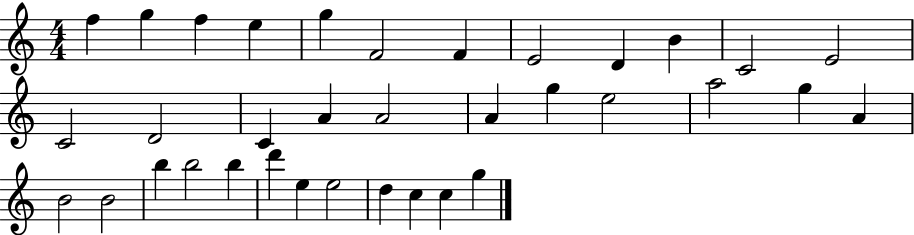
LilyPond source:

{
  \clef treble
  \numericTimeSignature
  \time 4/4
  \key c \major
  f''4 g''4 f''4 e''4 | g''4 f'2 f'4 | e'2 d'4 b'4 | c'2 e'2 | \break c'2 d'2 | c'4 a'4 a'2 | a'4 g''4 e''2 | a''2 g''4 a'4 | \break b'2 b'2 | b''4 b''2 b''4 | d'''4 e''4 e''2 | d''4 c''4 c''4 g''4 | \break \bar "|."
}